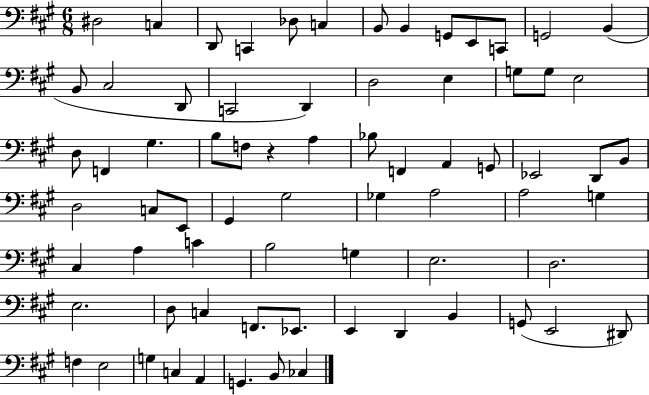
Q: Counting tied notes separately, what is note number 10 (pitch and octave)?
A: E2